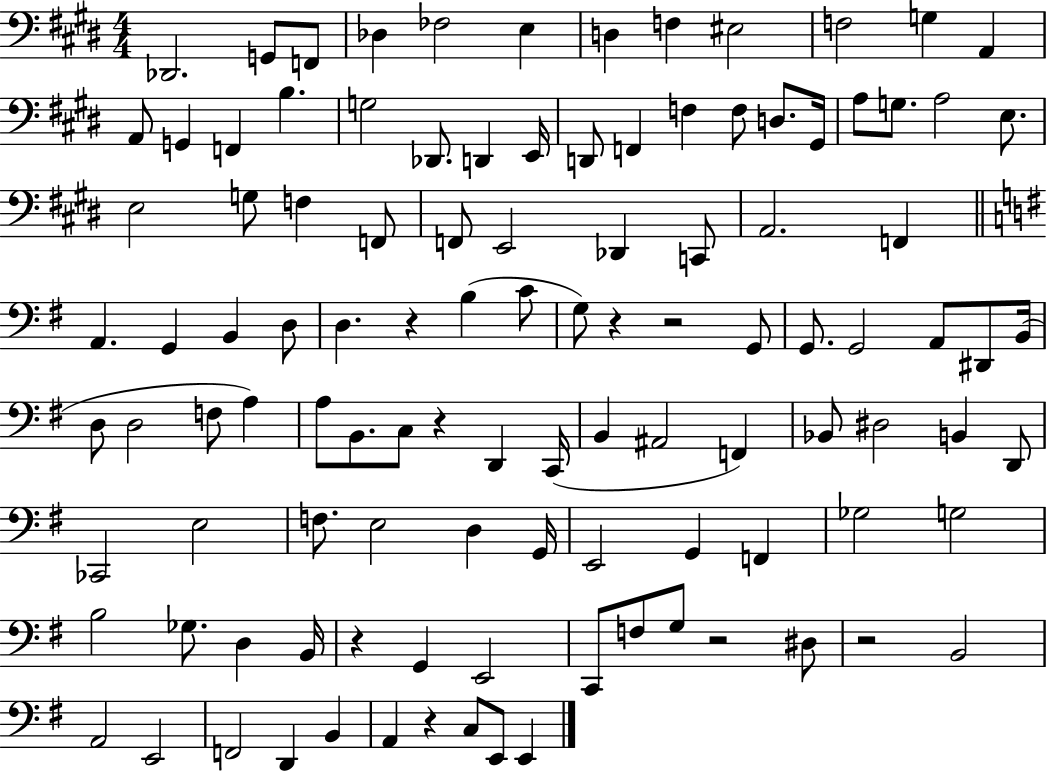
{
  \clef bass
  \numericTimeSignature
  \time 4/4
  \key e \major
  des,2. g,8 f,8 | des4 fes2 e4 | d4 f4 eis2 | f2 g4 a,4 | \break a,8 g,4 f,4 b4. | g2 des,8. d,4 e,16 | d,8 f,4 f4 f8 d8. gis,16 | a8 g8. a2 e8. | \break e2 g8 f4 f,8 | f,8 e,2 des,4 c,8 | a,2. f,4 | \bar "||" \break \key e \minor a,4. g,4 b,4 d8 | d4. r4 b4( c'8 | g8) r4 r2 g,8 | g,8. g,2 a,8 dis,8 b,16( | \break d8 d2 f8 a4) | a8 b,8. c8 r4 d,4 c,16( | b,4 ais,2 f,4) | bes,8 dis2 b,4 d,8 | \break ces,2 e2 | f8. e2 d4 g,16 | e,2 g,4 f,4 | ges2 g2 | \break b2 ges8. d4 b,16 | r4 g,4 e,2 | c,8 f8 g8 r2 dis8 | r2 b,2 | \break a,2 e,2 | f,2 d,4 b,4 | a,4 r4 c8 e,8 e,4 | \bar "|."
}